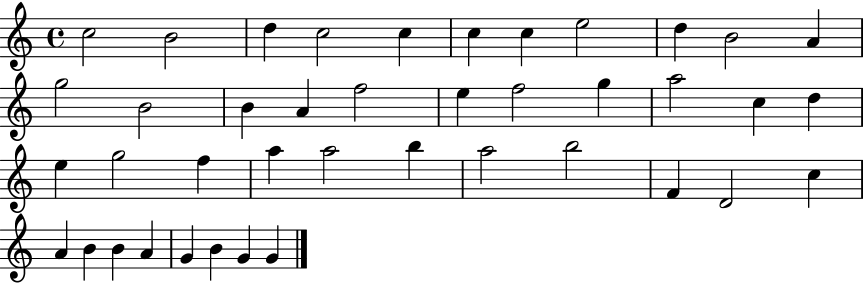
C5/h B4/h D5/q C5/h C5/q C5/q C5/q E5/h D5/q B4/h A4/q G5/h B4/h B4/q A4/q F5/h E5/q F5/h G5/q A5/h C5/q D5/q E5/q G5/h F5/q A5/q A5/h B5/q A5/h B5/h F4/q D4/h C5/q A4/q B4/q B4/q A4/q G4/q B4/q G4/q G4/q